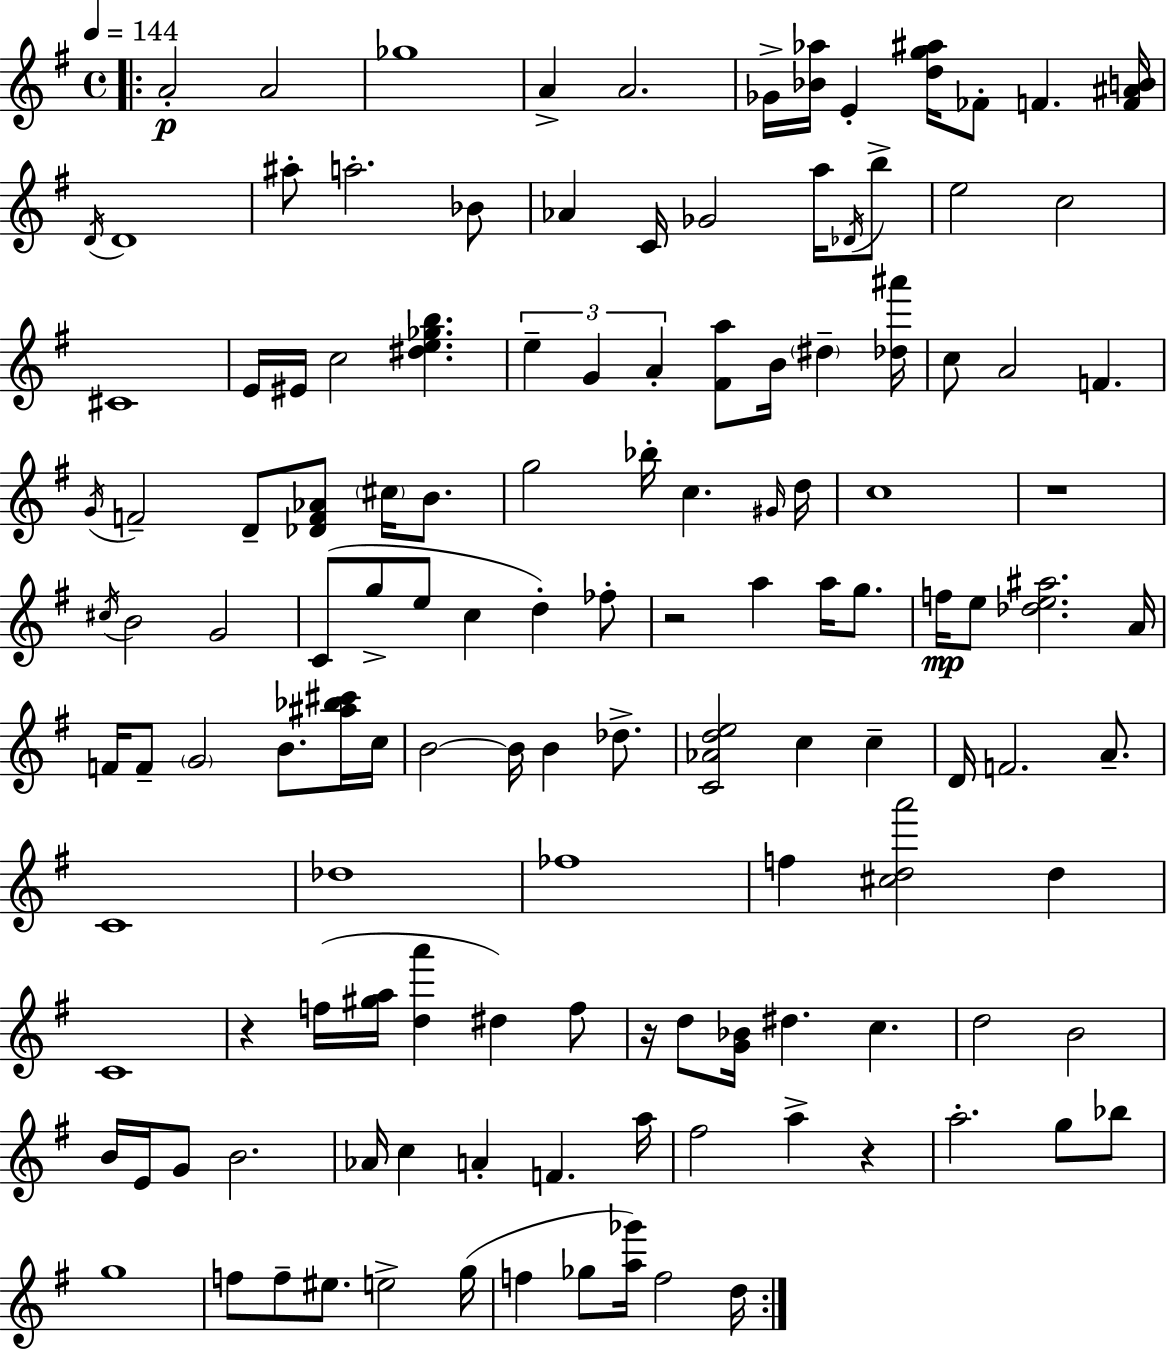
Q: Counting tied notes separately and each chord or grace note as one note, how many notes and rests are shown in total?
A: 132